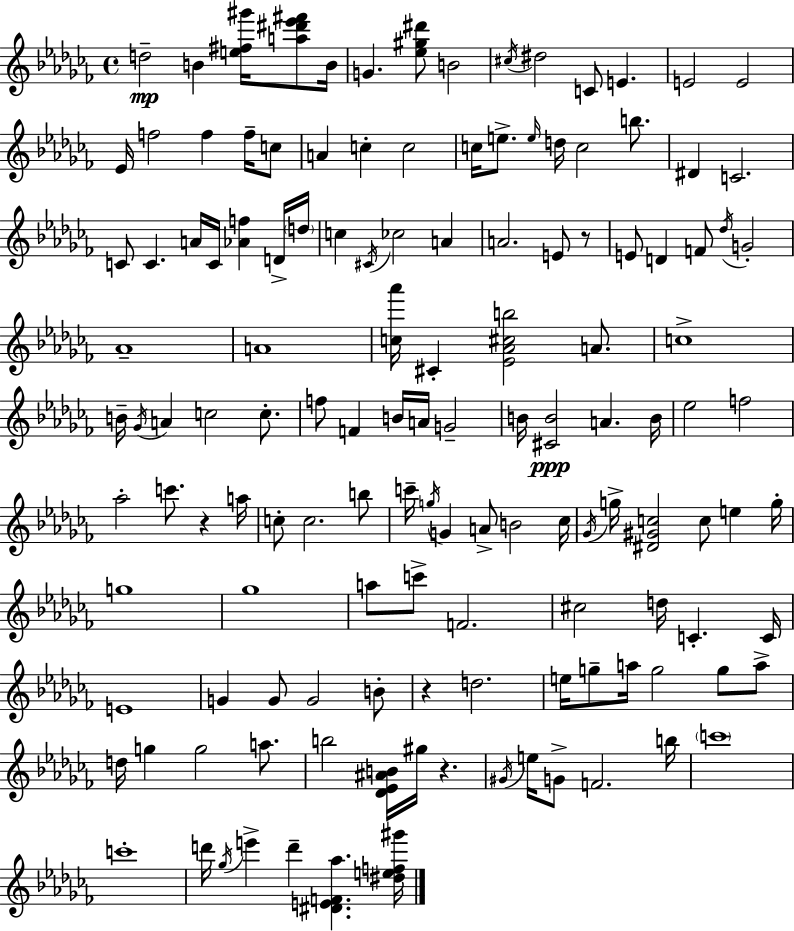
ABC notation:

X:1
T:
M:C
L:1/8
K:Abm
!mp!!tenuto!=d4 =B2 [=e^f^g']/2 [=a^d'_e'^f'] =B/2 | =G3 [e^g^d'] =B4 | {/^c/2} ^d4 =C =E3 | =E4 =E4 |
E/2 =f4 =f2 !tenuto!=f/2 =c | =A2 .=c2 =c4 | =c/2 !accent!=e3/2 {=e/2} =d/2 =c4 =b3/2 | ^D2 =C6 |
=C =C3 =A/2 =C/2 [_A=f]2 !accent!=D/2 =d/2 | =c2 {/^C/2} _c4 =A2 | =A6 =E z | =E =D2 =F {/_d/2} .=G4 |
!tenuto!A8 | =A8 | [=ca']/2 .^C2 [EA^c=b]4 =A3/2 | !accent!=c8 |
!tenuto!=B/2 {/G/2} =A2 =c4 .=c3/2 | =f =F2 =B/2 =A/2 !tenuto!=G4 | =B/2 !ppp![^C=B]4 =A3 =B/2 | e4 =f4 |
.a4 =c'3/2 z2 =a/2 | .=c =c6 =b | !tenuto!=c'/2 {/=g/2} =G2 !accent!=A =B4 _c/2 | {/G/2} !accent!=g/2 [^D^G=c]4 =c =e2 .=g/2 |
=g8 | g8 | =a !accent!=c' =F6 | ^c4 =d/2 .=C3 =C/2 |
=E8 | =G2 =G =G4 .=B | z2 =d6 | =e/2 !tenuto!=g =a/2 =g4 =g !accent!=a |
=d/2 =g2 =g4 =a3/2 | =b4 [DE^A=B]/2 ^g/2 z3 | {/^G/2} =e/2 !accent!=G =F6 =b/2 | =c'8 |
.=c'8 | =d'/2 {/g/2} !accent!=e'2 !tenuto!=d'2 [^D=E=Fa]3 [^d=e=f^g']/2 |]